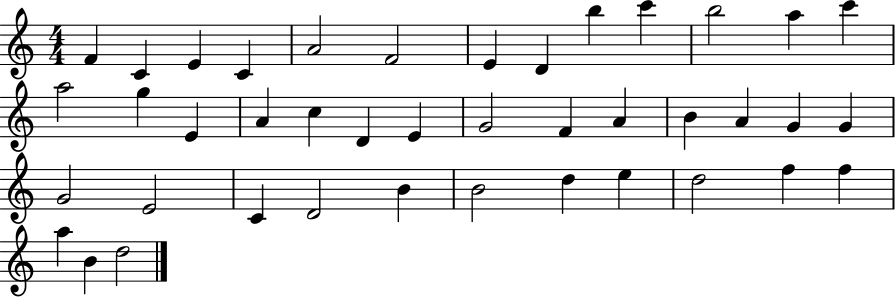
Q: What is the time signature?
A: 4/4